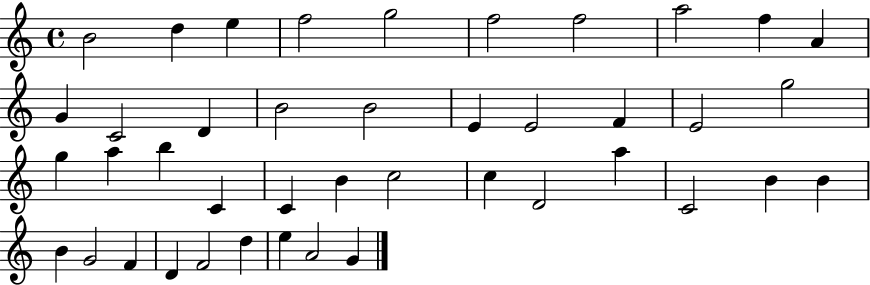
B4/h D5/q E5/q F5/h G5/h F5/h F5/h A5/h F5/q A4/q G4/q C4/h D4/q B4/h B4/h E4/q E4/h F4/q E4/h G5/h G5/q A5/q B5/q C4/q C4/q B4/q C5/h C5/q D4/h A5/q C4/h B4/q B4/q B4/q G4/h F4/q D4/q F4/h D5/q E5/q A4/h G4/q